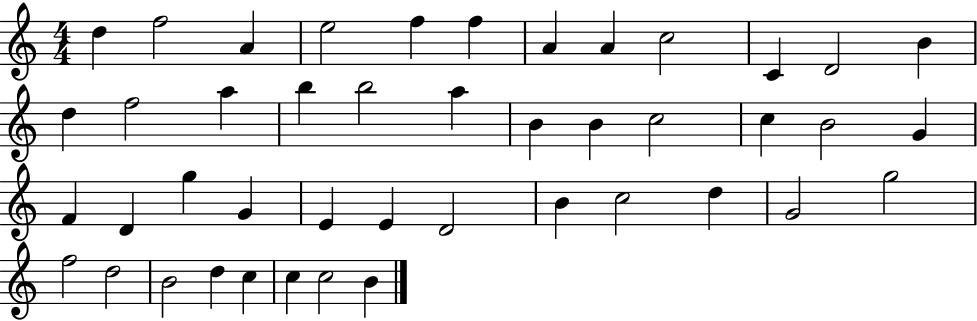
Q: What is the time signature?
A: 4/4